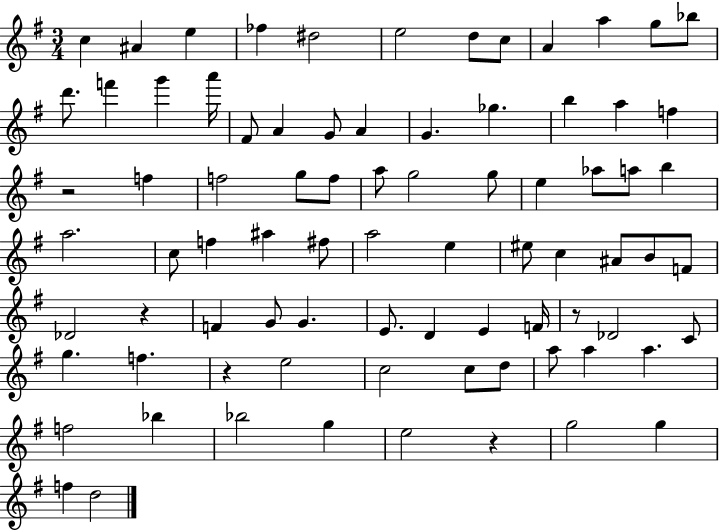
{
  \clef treble
  \numericTimeSignature
  \time 3/4
  \key g \major
  c''4 ais'4 e''4 | fes''4 dis''2 | e''2 d''8 c''8 | a'4 a''4 g''8 bes''8 | \break d'''8. f'''4 g'''4 a'''16 | fis'8 a'4 g'8 a'4 | g'4. ges''4. | b''4 a''4 f''4 | \break r2 f''4 | f''2 g''8 f''8 | a''8 g''2 g''8 | e''4 aes''8 a''8 b''4 | \break a''2. | c''8 f''4 ais''4 fis''8 | a''2 e''4 | eis''8 c''4 ais'8 b'8 f'8 | \break des'2 r4 | f'4 g'8 g'4. | e'8. d'4 e'4 f'16 | r8 des'2 c'8 | \break g''4. f''4. | r4 e''2 | c''2 c''8 d''8 | a''8 a''4 a''4. | \break f''2 bes''4 | bes''2 g''4 | e''2 r4 | g''2 g''4 | \break f''4 d''2 | \bar "|."
}